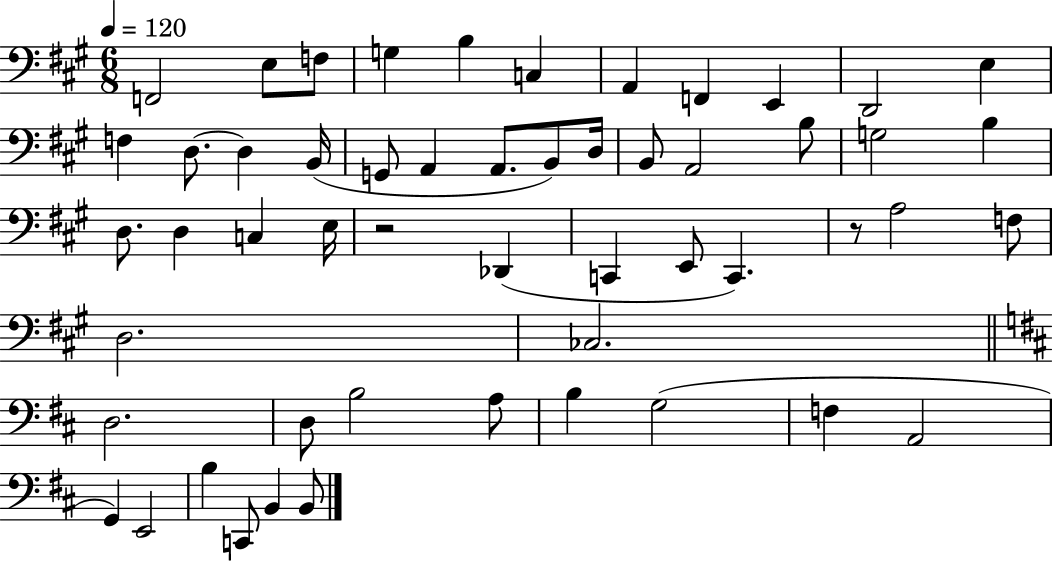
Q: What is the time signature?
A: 6/8